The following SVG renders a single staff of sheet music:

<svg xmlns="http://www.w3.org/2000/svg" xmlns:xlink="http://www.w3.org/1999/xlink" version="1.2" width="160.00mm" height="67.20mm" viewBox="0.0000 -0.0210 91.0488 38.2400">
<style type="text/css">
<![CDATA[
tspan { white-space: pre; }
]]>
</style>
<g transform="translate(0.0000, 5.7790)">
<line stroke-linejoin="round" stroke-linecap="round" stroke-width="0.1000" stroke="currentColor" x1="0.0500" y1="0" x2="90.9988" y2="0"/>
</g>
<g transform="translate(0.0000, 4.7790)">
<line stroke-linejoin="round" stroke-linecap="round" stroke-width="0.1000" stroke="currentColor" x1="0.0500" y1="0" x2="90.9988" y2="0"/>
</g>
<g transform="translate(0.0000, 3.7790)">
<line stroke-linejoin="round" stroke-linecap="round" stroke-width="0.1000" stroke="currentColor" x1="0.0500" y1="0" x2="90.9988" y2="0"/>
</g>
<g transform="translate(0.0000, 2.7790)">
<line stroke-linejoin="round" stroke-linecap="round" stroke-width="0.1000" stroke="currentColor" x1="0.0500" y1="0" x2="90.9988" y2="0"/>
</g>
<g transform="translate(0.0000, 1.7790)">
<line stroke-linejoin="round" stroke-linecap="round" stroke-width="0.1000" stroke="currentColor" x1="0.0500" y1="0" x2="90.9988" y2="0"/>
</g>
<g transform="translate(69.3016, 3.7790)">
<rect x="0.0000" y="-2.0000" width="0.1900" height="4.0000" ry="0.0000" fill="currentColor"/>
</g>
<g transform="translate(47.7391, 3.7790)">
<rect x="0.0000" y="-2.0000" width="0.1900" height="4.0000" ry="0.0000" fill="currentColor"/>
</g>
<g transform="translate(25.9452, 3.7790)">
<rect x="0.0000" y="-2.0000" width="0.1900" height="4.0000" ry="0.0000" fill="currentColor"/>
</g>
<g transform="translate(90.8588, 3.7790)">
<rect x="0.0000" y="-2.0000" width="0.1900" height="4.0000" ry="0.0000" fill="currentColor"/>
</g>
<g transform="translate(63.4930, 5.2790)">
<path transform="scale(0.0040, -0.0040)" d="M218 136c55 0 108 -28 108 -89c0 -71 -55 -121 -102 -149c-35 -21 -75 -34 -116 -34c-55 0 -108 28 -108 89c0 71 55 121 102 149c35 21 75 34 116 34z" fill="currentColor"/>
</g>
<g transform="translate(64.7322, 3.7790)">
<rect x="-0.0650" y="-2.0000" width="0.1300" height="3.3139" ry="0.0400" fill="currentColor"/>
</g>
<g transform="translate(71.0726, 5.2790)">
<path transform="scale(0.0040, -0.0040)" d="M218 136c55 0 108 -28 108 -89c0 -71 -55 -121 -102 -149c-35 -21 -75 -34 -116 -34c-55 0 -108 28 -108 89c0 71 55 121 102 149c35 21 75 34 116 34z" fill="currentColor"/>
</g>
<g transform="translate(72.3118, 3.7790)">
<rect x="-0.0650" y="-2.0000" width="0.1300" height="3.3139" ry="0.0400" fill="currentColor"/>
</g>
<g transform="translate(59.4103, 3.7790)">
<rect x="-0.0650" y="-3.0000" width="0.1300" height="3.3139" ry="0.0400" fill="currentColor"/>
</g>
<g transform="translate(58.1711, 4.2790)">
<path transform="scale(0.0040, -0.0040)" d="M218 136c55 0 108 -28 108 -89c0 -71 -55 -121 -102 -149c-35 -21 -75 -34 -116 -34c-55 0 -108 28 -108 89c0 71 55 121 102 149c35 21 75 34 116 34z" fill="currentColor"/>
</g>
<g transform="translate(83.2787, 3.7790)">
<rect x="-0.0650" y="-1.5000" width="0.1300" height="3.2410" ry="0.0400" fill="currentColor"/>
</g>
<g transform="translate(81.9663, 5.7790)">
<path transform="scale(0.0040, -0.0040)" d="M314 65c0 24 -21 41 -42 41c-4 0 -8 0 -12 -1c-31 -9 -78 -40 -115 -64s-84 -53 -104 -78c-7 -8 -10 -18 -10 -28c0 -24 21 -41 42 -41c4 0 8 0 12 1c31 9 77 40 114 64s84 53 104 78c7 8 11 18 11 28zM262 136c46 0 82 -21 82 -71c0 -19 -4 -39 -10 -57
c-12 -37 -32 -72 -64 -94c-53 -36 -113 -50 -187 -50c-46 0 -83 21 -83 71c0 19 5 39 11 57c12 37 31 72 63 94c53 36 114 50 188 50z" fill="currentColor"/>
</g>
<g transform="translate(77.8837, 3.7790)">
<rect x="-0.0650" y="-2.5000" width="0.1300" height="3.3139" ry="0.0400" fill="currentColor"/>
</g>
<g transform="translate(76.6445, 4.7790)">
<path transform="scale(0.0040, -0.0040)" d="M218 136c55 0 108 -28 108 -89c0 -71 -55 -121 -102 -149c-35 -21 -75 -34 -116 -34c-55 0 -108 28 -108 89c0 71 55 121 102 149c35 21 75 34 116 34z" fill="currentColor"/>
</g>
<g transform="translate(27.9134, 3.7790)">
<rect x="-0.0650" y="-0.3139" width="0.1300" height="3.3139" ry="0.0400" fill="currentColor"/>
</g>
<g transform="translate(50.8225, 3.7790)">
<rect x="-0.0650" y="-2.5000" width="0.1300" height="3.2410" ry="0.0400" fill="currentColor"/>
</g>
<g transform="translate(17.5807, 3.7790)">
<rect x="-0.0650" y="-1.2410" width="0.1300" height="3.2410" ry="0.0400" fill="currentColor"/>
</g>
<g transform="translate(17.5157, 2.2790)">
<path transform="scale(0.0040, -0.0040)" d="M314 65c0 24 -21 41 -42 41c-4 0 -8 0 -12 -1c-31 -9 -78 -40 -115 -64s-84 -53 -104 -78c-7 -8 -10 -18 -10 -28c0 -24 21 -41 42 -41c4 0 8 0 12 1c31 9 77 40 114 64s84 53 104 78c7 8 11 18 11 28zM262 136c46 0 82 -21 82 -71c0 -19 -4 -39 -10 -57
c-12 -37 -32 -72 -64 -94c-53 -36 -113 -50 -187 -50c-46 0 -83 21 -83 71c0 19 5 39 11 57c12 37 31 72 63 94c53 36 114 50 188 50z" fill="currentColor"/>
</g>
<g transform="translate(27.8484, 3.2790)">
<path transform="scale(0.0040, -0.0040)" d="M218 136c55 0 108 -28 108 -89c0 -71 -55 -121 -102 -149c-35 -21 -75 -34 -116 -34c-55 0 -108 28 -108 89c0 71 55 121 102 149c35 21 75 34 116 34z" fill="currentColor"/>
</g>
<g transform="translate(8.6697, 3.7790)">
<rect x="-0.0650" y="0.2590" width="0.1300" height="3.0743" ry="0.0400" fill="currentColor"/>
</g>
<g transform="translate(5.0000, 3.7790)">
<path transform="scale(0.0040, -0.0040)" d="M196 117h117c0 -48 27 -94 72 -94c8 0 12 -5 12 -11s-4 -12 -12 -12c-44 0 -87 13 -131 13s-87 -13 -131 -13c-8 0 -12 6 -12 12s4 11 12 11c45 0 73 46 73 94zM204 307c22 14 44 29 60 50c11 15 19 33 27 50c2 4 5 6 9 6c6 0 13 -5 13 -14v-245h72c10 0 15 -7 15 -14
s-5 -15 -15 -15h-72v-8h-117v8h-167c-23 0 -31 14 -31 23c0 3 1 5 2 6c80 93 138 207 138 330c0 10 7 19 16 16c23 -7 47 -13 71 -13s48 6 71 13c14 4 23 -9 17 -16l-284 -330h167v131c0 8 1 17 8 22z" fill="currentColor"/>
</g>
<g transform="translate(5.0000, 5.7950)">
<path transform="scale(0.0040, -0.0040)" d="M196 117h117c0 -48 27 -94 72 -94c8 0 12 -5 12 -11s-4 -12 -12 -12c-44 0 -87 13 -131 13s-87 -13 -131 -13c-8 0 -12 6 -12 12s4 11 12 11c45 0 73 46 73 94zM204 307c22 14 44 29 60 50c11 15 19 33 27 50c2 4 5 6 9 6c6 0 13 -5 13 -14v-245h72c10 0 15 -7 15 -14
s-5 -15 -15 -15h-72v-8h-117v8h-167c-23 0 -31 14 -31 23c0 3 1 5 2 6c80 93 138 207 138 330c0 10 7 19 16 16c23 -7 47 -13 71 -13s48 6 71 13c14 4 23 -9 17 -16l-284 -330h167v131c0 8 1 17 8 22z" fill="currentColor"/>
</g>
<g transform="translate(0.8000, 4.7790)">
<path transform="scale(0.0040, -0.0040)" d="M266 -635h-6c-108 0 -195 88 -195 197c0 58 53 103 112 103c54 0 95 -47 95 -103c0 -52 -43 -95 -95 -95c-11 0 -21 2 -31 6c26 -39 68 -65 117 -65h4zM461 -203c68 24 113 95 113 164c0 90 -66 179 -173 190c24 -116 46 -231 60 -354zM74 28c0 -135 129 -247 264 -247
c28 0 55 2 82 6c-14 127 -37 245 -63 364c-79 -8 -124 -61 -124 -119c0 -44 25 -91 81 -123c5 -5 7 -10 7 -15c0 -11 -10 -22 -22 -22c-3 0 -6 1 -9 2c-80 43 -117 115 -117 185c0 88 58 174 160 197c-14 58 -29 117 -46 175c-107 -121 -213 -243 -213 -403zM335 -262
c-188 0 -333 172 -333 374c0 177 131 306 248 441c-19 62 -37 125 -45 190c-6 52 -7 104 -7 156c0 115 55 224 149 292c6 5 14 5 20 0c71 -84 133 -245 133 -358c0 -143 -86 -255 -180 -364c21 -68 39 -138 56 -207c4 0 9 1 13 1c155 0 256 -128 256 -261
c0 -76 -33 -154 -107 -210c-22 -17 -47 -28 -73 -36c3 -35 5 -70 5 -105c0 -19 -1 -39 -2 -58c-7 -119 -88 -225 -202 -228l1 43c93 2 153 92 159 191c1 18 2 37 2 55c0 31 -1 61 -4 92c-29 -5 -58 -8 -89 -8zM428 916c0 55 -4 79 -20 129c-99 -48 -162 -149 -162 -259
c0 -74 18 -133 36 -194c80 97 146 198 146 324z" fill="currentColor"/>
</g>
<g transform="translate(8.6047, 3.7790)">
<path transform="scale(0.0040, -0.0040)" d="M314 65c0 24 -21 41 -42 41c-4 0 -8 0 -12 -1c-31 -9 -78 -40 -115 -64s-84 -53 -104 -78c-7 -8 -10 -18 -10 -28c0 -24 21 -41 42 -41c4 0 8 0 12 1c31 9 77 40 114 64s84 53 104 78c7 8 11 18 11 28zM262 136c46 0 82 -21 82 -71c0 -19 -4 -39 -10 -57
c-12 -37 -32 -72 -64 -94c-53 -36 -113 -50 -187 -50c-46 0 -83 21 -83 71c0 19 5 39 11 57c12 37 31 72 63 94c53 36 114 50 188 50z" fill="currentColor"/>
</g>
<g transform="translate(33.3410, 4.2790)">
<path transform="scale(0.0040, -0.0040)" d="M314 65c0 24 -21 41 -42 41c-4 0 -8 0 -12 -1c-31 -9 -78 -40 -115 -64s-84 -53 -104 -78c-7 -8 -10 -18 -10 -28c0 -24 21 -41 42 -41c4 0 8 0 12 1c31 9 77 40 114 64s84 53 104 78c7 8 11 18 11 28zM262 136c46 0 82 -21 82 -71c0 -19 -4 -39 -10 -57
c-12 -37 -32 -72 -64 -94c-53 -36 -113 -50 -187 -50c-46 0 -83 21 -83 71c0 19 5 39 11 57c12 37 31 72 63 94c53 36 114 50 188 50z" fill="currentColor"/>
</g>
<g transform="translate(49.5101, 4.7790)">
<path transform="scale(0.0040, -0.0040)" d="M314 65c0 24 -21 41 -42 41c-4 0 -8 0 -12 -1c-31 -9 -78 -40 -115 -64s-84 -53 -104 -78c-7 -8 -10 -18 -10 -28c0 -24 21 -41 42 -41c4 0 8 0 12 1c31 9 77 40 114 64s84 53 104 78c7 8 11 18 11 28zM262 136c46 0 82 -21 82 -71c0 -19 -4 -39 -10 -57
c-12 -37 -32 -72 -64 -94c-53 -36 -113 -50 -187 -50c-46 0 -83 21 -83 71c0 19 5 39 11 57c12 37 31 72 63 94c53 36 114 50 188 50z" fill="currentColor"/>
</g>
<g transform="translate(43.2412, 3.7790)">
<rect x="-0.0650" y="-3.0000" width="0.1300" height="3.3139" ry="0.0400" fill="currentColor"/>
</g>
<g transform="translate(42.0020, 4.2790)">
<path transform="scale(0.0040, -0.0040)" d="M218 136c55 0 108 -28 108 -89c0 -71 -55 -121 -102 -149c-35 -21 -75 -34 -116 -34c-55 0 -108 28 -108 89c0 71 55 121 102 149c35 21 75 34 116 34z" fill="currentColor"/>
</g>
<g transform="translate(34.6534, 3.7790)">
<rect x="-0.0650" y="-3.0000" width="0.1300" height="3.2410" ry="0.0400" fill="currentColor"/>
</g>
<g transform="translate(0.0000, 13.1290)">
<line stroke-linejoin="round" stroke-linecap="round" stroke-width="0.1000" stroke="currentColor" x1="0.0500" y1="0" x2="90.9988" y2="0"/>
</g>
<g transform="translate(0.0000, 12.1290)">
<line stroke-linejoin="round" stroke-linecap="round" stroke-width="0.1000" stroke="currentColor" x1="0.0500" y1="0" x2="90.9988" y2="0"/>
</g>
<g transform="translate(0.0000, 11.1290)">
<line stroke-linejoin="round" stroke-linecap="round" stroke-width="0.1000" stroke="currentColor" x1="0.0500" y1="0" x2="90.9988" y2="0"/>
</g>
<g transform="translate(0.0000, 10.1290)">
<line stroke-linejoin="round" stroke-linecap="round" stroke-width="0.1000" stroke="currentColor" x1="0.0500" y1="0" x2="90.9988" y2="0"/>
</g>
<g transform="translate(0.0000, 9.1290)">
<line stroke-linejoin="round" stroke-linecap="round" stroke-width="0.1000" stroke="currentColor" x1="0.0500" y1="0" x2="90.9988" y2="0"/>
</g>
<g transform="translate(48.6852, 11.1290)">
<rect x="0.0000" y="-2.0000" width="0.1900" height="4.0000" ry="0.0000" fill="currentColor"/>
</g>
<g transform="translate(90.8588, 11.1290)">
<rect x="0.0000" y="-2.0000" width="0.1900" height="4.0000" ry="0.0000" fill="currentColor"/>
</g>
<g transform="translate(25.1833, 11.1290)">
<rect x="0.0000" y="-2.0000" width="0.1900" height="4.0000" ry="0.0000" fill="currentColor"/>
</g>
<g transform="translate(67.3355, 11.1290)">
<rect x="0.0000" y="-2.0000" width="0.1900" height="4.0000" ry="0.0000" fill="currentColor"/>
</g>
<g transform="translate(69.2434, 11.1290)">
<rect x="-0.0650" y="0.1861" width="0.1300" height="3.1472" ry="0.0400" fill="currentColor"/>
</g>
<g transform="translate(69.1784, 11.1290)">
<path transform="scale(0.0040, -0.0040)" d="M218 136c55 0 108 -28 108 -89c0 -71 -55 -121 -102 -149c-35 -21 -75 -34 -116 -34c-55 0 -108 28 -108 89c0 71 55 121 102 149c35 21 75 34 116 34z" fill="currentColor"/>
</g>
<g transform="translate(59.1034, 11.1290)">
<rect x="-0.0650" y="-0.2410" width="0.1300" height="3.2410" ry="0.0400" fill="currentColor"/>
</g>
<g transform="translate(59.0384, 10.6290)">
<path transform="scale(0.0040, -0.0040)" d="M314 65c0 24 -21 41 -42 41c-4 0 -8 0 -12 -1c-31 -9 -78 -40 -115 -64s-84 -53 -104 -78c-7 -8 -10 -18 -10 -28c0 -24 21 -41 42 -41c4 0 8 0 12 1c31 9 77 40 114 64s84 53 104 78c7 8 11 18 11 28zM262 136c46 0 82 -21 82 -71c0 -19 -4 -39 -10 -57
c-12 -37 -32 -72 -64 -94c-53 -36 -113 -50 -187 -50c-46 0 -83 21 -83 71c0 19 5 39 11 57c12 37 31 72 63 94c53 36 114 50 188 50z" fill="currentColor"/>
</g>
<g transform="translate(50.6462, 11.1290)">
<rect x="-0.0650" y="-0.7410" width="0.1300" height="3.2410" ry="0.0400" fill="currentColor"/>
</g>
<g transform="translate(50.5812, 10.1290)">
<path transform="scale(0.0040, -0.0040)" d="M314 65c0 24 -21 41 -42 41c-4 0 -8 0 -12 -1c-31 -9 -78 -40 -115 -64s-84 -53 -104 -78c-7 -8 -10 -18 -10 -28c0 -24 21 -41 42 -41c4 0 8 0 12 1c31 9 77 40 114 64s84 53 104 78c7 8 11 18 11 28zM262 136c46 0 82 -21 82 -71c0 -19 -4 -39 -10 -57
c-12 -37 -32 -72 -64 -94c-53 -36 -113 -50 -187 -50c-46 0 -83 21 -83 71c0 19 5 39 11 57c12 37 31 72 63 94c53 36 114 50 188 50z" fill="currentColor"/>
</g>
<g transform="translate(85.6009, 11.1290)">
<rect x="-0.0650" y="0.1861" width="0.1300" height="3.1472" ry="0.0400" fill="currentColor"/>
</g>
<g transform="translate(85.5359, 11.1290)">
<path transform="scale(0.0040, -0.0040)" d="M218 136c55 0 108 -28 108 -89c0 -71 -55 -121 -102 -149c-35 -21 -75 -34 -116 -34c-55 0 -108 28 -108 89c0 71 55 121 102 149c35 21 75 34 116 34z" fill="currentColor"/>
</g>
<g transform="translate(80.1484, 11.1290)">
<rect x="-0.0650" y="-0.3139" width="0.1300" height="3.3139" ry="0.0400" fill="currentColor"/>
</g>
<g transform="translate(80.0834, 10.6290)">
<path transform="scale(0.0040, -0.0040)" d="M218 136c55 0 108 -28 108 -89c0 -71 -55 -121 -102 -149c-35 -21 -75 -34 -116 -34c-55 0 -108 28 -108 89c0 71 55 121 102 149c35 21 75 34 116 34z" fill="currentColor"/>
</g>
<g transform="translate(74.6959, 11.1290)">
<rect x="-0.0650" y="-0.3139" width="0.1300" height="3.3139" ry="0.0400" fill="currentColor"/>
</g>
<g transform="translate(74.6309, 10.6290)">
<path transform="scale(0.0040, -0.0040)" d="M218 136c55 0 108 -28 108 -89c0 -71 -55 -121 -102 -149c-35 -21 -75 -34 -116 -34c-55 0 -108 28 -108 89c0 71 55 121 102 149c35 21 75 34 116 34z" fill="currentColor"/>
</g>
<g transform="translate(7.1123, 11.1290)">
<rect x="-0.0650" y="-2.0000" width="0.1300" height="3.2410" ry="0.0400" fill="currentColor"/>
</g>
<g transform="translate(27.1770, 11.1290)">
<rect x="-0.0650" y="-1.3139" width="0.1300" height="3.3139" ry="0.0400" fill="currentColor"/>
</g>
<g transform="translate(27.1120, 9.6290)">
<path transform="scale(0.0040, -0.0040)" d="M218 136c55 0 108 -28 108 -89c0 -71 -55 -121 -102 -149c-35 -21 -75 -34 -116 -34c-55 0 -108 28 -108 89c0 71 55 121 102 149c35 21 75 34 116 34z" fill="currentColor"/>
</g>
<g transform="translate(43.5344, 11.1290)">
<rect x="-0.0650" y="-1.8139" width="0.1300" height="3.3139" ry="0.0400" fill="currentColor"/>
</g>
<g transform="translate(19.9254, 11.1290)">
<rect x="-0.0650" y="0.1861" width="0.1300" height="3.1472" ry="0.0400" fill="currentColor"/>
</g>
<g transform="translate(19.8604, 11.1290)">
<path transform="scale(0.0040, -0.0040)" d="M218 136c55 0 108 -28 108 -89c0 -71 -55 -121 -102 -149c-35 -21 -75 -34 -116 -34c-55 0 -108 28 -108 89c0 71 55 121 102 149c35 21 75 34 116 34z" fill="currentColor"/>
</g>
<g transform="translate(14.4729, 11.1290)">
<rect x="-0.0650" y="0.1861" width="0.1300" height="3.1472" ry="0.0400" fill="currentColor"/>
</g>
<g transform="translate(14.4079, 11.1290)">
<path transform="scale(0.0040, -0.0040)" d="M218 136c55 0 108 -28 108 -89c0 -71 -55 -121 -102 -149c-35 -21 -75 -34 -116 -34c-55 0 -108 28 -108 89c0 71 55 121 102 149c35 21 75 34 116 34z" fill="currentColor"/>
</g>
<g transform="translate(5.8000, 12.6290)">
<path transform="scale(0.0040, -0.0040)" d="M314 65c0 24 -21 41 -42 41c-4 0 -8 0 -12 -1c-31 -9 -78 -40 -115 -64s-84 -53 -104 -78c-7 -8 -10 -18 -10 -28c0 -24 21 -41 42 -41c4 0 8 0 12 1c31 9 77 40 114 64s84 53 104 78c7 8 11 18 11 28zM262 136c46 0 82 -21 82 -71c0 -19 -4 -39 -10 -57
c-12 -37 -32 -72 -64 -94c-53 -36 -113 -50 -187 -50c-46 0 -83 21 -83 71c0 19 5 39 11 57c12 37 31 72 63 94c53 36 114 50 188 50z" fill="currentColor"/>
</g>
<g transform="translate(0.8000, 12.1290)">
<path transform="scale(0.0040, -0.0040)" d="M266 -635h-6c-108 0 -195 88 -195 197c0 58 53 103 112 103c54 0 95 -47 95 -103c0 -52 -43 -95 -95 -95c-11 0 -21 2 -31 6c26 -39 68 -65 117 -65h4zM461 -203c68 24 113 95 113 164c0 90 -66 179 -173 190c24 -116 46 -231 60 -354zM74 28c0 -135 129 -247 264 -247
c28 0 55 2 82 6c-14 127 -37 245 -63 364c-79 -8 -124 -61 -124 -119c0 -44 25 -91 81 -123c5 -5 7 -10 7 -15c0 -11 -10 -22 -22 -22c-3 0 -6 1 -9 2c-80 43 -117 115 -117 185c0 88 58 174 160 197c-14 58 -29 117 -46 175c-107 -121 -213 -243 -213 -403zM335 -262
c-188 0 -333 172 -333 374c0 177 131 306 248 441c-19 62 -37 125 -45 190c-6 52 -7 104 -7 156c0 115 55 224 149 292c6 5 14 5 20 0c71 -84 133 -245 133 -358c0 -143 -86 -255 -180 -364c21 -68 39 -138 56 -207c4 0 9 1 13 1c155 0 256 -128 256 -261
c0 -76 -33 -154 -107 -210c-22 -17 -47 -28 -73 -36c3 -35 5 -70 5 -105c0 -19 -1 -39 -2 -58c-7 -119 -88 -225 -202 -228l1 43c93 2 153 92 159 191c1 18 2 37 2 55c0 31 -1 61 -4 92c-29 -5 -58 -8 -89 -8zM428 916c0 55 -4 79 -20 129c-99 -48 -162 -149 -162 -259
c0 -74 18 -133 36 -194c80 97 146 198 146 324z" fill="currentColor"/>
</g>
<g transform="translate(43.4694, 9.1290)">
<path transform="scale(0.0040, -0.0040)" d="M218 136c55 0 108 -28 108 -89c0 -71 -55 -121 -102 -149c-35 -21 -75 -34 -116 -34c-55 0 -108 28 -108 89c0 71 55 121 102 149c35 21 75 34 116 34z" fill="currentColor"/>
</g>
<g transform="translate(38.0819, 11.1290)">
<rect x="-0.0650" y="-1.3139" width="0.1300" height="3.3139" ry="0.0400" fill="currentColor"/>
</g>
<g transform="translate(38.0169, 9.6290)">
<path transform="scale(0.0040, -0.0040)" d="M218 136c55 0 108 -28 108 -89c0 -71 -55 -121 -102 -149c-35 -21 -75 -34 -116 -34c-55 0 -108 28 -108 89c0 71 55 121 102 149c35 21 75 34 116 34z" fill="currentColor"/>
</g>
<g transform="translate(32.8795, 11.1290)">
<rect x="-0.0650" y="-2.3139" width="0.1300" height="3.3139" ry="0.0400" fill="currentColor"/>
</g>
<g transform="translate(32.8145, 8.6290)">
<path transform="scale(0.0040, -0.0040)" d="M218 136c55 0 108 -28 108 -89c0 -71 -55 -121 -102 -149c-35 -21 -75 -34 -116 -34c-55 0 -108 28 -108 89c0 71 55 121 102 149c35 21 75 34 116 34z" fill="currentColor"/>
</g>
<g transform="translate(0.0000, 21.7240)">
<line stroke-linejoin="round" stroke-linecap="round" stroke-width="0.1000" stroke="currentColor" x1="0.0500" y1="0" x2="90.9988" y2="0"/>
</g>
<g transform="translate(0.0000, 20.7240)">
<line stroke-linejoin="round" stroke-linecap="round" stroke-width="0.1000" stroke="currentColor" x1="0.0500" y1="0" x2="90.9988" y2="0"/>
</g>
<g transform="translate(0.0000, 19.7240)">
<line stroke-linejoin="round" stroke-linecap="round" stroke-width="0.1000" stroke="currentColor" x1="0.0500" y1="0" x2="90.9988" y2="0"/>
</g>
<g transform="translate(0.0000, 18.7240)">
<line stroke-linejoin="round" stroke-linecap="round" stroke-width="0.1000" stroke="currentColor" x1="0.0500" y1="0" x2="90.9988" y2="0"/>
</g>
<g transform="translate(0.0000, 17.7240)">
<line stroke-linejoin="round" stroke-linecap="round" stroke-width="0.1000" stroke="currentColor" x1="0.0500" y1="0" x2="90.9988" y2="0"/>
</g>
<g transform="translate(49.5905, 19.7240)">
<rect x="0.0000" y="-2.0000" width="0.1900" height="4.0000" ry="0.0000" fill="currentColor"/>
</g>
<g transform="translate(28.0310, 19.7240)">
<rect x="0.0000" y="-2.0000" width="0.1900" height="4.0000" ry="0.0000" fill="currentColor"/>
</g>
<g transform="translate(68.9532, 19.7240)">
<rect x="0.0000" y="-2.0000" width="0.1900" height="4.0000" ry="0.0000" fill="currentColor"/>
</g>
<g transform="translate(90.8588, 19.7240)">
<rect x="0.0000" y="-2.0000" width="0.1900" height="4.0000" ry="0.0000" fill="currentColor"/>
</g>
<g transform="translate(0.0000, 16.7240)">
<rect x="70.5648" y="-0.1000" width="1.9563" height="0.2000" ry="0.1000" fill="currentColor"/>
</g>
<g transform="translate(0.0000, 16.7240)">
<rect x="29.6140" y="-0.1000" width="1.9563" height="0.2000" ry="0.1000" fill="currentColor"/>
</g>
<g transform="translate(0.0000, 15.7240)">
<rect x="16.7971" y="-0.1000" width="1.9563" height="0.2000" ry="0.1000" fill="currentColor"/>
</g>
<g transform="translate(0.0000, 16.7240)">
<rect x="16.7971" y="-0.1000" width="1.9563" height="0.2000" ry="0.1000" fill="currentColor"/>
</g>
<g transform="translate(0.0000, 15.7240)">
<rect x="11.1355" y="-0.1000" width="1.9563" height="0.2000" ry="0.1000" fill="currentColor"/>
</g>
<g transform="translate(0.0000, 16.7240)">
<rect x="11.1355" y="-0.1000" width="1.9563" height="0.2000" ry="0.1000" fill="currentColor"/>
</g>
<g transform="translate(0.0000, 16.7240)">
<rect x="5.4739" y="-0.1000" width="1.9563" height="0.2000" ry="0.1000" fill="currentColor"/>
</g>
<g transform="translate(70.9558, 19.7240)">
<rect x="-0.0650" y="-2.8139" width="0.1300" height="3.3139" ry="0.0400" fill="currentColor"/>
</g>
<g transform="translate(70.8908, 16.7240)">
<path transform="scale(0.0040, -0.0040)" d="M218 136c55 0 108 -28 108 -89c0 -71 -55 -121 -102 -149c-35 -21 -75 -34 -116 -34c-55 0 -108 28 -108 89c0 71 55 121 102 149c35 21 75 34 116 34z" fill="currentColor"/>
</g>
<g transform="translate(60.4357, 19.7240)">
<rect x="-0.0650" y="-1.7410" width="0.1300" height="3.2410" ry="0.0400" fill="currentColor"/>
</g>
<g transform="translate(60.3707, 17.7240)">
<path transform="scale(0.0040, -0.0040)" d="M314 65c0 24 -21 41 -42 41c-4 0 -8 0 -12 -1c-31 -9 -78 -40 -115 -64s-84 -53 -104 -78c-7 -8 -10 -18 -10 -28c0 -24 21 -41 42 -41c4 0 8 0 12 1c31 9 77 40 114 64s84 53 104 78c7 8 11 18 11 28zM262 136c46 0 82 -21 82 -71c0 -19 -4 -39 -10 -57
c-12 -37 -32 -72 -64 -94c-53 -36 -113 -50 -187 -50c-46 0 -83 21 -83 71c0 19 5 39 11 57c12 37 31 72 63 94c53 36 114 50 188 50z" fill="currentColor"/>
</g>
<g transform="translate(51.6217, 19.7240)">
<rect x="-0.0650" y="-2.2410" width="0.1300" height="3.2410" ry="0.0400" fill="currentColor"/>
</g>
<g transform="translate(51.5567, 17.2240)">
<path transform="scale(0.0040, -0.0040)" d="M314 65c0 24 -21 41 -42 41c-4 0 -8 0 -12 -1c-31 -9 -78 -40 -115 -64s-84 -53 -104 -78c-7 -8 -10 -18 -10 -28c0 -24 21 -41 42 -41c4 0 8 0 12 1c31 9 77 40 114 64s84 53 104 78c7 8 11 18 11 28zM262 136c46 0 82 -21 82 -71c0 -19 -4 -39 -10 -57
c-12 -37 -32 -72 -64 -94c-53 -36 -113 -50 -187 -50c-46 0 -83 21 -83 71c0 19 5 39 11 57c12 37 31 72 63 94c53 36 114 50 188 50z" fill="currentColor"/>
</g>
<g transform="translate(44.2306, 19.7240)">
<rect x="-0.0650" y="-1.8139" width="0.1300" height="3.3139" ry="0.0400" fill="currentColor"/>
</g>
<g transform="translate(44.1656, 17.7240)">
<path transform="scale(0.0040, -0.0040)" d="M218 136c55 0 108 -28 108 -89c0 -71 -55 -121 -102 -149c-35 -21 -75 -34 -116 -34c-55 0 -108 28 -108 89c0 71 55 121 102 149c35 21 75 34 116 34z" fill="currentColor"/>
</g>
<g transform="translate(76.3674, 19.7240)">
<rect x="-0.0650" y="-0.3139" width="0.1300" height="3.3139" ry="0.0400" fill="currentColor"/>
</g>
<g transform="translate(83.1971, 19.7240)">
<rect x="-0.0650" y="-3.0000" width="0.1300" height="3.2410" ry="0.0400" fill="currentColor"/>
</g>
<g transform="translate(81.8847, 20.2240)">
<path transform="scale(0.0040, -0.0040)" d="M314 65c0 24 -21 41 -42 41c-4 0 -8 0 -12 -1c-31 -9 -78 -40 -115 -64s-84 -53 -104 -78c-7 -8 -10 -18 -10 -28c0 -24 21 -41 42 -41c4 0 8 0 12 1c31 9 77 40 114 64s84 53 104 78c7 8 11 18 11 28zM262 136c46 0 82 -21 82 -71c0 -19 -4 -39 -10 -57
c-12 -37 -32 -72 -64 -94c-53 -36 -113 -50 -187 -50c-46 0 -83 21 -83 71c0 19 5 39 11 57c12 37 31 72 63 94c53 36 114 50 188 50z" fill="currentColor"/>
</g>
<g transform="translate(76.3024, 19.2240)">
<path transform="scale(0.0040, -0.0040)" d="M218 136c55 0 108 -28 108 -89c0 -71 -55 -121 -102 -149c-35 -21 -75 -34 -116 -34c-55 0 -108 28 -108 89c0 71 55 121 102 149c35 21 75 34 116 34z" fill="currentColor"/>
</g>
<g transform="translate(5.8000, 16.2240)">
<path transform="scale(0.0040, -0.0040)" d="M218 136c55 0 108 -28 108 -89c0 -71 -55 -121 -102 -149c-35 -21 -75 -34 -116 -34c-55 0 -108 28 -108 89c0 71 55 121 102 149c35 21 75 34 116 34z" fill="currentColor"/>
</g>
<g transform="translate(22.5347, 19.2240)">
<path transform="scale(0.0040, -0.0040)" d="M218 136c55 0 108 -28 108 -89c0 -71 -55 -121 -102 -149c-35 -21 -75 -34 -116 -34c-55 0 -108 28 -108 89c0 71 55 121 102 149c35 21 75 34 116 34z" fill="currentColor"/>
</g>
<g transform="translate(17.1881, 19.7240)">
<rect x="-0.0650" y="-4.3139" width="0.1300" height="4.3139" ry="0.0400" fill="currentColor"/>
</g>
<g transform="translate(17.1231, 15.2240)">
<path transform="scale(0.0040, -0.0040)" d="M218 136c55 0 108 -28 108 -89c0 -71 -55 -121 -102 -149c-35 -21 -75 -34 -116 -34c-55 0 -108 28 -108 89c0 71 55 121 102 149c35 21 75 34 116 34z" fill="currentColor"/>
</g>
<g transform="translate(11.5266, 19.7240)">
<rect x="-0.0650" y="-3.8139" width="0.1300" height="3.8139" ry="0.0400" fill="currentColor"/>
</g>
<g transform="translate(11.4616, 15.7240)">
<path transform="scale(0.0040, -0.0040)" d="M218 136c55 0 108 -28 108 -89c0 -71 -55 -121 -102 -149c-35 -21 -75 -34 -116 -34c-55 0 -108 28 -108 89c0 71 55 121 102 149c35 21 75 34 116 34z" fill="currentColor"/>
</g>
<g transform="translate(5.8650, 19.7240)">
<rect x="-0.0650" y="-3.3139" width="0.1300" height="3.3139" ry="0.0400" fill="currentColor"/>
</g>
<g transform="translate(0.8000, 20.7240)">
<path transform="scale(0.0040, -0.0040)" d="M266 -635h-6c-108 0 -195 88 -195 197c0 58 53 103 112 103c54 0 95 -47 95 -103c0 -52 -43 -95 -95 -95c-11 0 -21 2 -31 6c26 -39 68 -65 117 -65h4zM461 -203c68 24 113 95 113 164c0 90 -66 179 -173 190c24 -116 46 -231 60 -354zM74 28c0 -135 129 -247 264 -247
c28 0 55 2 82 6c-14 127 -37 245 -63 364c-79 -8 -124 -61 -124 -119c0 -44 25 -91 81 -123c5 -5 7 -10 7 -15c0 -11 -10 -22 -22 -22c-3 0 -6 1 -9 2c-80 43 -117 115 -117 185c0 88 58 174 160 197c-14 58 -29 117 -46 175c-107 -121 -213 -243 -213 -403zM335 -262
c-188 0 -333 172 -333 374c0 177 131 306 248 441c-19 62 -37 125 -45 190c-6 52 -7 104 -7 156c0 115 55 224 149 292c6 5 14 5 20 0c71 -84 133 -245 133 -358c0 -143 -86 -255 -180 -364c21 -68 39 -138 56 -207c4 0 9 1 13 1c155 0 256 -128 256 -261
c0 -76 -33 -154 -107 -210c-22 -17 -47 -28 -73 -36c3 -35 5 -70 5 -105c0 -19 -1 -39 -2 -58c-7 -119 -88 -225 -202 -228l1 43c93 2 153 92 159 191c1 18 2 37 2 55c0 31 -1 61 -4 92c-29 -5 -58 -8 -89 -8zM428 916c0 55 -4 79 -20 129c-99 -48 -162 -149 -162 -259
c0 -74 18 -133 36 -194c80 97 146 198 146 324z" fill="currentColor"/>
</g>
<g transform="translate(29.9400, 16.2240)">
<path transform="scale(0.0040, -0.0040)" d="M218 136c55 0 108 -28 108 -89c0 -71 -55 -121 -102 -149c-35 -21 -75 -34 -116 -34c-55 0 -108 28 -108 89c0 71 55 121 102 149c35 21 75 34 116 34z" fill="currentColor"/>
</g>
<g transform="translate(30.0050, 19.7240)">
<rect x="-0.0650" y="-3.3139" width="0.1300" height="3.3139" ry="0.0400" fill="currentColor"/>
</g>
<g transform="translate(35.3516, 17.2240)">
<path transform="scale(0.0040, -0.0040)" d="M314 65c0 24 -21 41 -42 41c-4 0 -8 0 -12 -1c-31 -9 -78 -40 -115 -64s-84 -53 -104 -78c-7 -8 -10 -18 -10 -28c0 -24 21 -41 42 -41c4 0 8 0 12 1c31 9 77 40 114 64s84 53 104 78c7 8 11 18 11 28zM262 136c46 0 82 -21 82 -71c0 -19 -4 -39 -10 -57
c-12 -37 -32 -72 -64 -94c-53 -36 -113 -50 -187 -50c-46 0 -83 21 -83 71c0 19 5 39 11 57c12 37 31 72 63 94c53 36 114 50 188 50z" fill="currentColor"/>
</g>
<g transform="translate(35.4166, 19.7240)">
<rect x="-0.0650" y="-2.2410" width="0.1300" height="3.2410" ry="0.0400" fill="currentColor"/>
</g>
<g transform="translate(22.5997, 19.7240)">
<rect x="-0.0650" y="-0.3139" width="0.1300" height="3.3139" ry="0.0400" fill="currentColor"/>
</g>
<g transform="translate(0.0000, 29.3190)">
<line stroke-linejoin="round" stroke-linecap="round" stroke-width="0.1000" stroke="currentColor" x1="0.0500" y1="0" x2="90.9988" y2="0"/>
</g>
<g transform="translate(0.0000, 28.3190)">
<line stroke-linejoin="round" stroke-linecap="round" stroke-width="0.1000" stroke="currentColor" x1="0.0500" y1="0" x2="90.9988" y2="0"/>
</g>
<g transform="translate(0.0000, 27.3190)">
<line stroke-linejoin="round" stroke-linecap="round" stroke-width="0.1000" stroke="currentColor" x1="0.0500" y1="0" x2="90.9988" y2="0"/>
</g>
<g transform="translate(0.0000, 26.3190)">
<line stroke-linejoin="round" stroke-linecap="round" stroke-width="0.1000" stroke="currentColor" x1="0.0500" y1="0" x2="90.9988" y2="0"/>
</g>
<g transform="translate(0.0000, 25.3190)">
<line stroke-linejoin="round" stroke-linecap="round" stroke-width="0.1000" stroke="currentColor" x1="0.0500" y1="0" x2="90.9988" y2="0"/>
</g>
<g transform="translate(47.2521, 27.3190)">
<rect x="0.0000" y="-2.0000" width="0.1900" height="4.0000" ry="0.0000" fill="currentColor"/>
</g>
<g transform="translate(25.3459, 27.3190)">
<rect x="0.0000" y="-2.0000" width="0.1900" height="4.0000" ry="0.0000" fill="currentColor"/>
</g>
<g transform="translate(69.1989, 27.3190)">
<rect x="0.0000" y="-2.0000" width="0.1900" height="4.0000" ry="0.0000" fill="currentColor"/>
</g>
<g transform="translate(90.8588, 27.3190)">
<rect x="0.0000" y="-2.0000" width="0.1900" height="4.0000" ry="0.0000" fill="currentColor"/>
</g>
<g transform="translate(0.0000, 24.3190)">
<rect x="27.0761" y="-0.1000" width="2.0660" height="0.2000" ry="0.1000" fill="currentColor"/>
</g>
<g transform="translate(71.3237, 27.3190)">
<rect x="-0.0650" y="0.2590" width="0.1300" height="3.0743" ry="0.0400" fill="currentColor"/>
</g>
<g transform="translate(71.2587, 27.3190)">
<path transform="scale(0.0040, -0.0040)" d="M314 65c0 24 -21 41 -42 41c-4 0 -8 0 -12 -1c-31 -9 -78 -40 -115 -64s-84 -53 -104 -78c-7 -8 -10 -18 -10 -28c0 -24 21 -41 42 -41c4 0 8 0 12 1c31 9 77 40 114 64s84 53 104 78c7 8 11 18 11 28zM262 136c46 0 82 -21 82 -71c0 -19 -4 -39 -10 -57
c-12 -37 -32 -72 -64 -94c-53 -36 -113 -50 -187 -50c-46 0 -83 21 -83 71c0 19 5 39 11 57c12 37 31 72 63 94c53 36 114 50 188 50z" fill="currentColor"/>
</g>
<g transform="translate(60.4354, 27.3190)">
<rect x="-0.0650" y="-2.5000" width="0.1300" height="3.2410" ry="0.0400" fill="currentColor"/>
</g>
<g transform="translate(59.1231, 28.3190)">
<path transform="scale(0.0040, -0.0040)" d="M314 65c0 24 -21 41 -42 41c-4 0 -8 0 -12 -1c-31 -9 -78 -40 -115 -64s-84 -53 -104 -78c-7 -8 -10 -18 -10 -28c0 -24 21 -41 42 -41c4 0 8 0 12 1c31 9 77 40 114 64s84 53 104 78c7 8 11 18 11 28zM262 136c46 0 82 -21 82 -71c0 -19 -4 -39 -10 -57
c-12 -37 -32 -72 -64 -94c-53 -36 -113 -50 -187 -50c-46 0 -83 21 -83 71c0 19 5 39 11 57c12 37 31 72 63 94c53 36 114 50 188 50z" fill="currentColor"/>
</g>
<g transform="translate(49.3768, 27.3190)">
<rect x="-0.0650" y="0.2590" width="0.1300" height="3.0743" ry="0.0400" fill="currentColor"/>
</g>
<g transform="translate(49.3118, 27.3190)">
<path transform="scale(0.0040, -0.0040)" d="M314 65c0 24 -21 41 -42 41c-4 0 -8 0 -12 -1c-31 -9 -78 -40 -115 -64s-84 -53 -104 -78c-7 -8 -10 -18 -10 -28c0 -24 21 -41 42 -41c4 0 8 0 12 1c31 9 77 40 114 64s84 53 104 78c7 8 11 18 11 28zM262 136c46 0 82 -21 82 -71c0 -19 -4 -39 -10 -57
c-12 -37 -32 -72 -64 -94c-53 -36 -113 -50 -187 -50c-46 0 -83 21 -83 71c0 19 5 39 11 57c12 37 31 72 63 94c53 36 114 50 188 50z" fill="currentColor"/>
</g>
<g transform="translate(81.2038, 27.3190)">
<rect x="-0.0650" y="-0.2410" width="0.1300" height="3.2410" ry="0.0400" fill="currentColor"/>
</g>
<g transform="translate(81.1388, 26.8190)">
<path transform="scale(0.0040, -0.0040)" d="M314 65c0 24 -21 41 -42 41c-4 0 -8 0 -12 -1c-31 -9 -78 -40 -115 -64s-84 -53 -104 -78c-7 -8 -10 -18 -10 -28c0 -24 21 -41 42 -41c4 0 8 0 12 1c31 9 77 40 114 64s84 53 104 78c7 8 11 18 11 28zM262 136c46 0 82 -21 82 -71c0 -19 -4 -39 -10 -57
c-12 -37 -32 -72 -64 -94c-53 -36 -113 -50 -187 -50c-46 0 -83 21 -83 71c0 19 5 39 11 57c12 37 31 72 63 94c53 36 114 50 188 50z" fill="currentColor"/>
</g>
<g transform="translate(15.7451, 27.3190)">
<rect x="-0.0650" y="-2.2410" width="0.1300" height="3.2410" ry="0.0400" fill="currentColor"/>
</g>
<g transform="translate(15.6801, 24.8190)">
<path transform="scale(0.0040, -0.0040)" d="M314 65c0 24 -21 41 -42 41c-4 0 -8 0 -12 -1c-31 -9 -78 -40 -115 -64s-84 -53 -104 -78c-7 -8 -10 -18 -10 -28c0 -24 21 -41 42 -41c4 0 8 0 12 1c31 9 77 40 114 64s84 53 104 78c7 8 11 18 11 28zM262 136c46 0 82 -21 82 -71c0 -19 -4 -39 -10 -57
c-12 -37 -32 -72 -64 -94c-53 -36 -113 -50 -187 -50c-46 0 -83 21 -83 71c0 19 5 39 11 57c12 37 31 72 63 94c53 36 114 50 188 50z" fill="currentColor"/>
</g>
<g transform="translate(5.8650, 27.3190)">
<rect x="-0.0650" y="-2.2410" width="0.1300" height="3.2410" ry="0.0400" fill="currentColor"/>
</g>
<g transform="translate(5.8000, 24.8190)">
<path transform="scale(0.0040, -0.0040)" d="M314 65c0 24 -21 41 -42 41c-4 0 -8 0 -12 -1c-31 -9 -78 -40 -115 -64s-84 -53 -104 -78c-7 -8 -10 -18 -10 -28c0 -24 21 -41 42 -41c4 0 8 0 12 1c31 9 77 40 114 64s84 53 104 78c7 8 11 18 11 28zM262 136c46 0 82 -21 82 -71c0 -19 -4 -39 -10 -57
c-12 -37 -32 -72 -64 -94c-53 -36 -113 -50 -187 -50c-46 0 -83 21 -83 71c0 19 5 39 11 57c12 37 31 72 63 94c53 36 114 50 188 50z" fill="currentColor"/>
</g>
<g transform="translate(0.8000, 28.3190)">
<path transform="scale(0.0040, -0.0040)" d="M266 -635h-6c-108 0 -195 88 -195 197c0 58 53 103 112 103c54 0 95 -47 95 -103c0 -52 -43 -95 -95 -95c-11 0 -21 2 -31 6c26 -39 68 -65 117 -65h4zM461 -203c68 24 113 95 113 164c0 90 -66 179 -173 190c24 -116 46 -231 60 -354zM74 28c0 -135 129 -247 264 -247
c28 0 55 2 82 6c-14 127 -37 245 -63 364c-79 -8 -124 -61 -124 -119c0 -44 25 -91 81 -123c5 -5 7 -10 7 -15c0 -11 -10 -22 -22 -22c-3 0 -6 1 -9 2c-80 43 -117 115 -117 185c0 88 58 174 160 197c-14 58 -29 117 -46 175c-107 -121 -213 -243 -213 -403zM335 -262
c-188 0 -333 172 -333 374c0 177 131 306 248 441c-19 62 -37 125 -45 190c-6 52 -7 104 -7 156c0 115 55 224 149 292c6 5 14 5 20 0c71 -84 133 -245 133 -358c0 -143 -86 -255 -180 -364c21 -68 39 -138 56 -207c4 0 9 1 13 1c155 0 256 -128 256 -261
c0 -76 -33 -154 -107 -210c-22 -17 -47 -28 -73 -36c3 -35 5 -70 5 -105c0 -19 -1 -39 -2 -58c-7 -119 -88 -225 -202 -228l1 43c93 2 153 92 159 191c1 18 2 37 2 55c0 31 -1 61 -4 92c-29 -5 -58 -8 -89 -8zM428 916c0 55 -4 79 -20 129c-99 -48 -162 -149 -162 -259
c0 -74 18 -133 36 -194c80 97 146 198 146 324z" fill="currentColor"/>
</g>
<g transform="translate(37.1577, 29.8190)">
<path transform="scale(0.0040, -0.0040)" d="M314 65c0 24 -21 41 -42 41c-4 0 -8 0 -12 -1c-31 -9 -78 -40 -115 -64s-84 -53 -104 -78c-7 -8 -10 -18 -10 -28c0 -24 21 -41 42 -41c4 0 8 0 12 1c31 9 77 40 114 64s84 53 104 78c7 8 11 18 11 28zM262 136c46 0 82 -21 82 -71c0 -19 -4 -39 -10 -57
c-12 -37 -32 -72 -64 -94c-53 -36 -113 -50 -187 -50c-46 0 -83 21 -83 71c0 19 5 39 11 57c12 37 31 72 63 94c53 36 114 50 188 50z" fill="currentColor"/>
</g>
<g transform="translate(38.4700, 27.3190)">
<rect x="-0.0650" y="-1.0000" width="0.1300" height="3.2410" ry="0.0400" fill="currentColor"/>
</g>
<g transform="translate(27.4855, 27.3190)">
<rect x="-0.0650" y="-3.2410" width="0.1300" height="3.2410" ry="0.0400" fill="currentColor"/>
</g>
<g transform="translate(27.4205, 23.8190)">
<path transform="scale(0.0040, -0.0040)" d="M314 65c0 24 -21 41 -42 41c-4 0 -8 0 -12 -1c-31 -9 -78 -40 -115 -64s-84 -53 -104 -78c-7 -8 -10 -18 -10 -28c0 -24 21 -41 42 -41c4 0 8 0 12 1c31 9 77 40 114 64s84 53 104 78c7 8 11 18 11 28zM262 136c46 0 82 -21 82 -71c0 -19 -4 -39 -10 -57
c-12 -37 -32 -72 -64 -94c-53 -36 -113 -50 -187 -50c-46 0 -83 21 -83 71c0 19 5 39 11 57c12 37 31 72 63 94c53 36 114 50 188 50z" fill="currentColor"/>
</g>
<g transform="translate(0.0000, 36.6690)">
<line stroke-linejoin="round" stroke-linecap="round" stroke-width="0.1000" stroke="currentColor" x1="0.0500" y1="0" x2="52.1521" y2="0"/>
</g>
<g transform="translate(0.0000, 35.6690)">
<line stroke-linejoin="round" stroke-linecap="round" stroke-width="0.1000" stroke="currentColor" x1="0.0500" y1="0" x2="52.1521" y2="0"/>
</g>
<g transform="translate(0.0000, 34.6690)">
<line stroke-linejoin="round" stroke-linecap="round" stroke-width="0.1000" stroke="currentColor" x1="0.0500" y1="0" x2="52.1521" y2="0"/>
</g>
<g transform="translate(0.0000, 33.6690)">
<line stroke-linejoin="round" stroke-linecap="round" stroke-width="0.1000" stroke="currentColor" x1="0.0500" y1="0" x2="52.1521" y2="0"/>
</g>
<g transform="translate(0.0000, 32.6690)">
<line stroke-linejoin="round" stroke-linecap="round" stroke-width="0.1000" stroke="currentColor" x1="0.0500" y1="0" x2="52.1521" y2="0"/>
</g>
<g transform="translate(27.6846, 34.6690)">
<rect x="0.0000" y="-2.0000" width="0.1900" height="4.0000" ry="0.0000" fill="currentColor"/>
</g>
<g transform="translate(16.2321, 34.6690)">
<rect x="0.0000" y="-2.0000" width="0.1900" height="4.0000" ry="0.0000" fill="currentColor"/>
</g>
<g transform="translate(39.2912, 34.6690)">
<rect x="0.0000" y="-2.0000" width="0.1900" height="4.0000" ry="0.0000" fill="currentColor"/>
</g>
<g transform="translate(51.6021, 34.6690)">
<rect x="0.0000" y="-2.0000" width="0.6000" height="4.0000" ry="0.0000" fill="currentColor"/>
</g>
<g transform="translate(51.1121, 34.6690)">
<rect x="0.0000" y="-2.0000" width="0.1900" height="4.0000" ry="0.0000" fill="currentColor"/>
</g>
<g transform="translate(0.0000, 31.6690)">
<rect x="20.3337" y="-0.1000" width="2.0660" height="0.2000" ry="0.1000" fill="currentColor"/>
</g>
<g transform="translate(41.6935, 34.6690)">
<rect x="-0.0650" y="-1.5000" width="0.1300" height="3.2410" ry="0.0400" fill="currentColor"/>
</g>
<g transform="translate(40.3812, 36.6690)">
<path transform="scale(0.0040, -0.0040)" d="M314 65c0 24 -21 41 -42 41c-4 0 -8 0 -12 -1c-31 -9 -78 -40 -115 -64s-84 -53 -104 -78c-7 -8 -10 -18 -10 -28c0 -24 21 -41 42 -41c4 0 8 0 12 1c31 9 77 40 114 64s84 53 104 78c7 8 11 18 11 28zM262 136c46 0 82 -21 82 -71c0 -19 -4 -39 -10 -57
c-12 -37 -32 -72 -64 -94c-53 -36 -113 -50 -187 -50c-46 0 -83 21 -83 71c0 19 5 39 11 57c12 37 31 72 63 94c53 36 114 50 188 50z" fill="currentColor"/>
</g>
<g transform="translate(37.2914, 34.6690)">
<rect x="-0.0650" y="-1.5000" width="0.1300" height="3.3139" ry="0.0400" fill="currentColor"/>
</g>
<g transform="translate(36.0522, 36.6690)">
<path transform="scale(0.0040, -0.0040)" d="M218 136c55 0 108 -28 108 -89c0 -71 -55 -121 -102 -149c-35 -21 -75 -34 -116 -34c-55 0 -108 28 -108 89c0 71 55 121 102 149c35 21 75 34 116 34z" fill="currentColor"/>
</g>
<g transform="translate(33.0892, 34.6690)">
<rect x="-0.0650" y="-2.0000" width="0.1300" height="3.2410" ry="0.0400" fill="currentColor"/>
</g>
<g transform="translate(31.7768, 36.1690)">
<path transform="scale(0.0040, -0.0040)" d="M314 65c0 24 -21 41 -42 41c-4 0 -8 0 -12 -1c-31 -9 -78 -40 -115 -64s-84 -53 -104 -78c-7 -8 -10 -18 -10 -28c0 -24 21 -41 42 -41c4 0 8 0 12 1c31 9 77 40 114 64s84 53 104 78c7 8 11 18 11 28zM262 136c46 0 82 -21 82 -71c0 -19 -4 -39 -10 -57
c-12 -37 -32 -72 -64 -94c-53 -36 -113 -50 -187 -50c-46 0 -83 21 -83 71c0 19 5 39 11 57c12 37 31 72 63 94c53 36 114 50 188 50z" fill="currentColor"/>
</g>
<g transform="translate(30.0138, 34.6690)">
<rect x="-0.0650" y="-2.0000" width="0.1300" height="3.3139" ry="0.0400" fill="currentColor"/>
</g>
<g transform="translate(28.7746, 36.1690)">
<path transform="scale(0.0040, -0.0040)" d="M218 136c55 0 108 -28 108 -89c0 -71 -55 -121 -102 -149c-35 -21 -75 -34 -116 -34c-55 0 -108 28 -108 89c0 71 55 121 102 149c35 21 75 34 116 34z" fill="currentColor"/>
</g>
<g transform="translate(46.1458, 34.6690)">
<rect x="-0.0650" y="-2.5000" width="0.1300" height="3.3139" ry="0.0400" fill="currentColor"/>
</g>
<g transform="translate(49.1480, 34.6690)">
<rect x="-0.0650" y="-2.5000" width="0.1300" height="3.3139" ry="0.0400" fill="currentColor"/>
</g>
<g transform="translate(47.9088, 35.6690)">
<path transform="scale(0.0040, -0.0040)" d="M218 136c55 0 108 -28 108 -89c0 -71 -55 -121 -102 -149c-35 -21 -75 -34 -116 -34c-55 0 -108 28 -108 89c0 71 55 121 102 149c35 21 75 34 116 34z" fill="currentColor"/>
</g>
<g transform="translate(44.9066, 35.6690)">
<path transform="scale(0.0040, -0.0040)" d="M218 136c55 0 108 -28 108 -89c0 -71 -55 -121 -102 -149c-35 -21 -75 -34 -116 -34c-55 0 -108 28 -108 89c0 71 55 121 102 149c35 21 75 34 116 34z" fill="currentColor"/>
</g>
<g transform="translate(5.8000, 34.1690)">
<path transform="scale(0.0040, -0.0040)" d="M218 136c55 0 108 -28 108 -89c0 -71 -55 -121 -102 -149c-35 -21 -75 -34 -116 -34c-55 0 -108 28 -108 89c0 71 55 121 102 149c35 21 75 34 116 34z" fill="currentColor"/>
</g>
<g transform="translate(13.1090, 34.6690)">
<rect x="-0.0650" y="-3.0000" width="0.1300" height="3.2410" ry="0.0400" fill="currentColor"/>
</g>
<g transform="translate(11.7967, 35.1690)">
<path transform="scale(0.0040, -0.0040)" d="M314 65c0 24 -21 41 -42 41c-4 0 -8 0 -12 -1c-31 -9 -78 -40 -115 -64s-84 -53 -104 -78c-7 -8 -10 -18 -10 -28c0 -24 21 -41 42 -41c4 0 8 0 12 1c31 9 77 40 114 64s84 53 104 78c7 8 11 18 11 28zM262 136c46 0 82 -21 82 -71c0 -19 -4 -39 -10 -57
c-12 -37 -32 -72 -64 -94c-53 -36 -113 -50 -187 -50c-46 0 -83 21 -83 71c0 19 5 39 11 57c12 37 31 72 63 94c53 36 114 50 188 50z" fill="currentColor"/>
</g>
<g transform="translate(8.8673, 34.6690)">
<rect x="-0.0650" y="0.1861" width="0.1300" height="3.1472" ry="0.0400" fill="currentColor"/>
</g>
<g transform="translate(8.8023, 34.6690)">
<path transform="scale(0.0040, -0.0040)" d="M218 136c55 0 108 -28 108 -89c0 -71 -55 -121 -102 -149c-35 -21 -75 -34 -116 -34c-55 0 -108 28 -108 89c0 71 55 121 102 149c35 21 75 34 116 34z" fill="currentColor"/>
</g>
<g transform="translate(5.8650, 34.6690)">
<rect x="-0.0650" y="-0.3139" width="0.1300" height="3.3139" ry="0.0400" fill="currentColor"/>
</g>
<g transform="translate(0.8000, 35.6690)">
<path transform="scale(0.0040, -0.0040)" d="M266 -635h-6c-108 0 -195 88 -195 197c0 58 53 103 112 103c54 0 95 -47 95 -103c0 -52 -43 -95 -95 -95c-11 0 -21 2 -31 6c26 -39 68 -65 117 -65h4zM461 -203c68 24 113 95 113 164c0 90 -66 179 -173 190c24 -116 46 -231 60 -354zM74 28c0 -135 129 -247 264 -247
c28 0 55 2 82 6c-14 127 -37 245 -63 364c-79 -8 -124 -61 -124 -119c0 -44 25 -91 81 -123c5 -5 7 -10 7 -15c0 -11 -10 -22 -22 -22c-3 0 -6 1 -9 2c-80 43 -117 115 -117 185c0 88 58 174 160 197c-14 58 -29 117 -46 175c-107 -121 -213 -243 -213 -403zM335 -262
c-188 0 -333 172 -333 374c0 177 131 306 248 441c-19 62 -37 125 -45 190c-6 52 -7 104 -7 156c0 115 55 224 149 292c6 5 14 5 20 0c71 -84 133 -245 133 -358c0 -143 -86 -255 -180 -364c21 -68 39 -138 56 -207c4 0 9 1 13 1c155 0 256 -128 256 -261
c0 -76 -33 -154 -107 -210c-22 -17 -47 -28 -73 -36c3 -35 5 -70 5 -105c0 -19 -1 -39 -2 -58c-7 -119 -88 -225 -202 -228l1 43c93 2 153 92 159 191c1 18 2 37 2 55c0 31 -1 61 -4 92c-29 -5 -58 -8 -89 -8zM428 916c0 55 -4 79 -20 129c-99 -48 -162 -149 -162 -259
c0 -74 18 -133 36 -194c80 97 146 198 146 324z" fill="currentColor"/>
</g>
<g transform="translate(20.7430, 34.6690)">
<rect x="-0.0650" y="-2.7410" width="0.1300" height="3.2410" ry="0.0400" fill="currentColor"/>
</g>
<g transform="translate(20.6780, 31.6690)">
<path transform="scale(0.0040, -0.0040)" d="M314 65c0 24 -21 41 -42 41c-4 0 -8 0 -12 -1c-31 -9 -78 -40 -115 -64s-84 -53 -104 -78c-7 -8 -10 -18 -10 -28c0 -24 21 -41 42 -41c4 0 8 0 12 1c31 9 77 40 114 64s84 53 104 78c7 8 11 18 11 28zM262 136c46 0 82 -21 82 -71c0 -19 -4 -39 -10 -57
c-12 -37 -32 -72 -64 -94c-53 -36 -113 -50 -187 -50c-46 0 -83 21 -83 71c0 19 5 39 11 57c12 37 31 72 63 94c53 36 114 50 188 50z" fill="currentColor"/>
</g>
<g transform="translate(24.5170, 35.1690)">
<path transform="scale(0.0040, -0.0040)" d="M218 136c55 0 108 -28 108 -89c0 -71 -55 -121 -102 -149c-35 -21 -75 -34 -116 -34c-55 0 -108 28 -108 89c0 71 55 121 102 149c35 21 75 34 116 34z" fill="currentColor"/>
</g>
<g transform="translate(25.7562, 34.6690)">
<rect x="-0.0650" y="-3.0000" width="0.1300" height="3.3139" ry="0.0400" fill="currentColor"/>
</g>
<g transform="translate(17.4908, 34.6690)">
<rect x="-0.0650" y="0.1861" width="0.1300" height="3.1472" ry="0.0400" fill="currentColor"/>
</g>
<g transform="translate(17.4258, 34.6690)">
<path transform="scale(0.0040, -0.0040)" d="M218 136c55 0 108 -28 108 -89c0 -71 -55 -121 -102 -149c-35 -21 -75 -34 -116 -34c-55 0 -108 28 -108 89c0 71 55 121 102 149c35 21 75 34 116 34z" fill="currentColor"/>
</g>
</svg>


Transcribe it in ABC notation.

X:1
T:
M:4/4
L:1/8
K:C
B4 e4 | c2 A4 A2 | G4 A2 F2 | F2 G2 E4 |
F4 B2 B2 | e2 g2 e2 f2 | d4 c4 | B2 c2 c2 B2 |
b2 c'2 d'2 c2 | b2 g4 f2 | g4 f4 | a2 c2 A4 |
g4 g4 | b4 D4 | B4 G4 | B4 c4 |
c2 B2 A4 | B2 a4 A2 | F2 F4 E2 | E4 G2 G2 |]